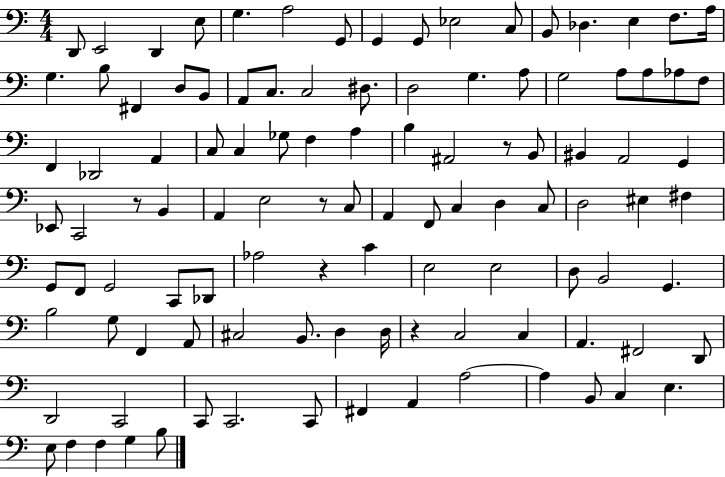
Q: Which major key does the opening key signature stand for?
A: C major